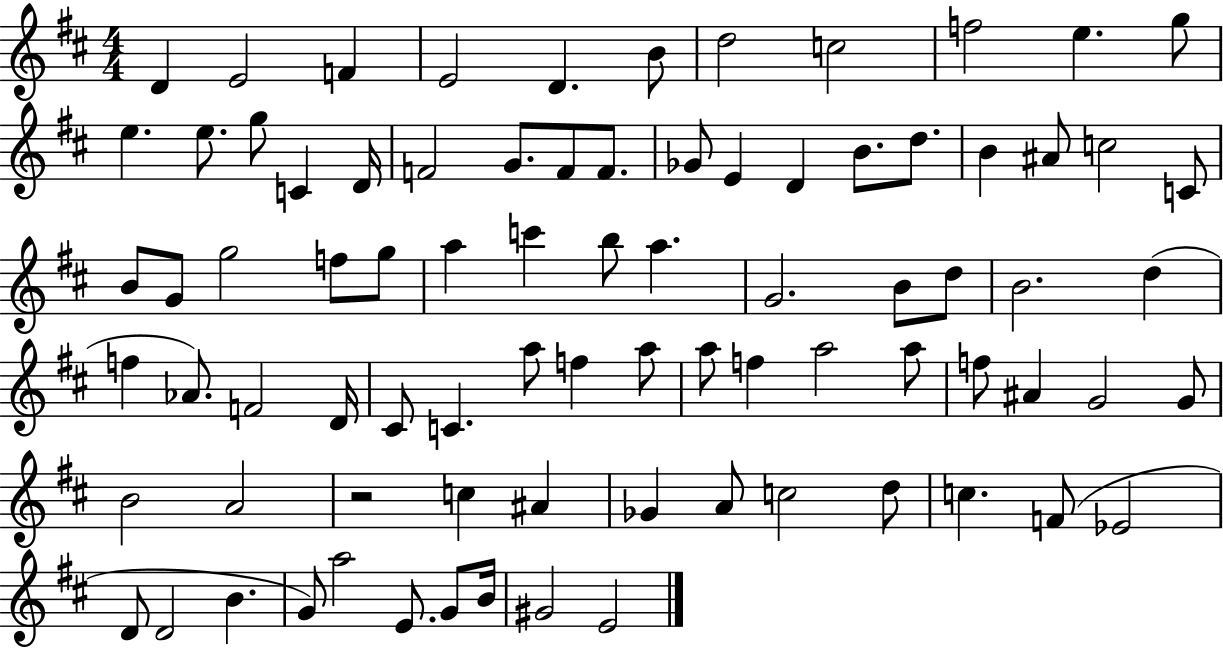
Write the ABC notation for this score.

X:1
T:
M:4/4
L:1/8
K:D
D2 E4 =F2 | E4 D3 B | d4 =c4 | =f4 e3 g |
e3 e3/2 g =C2 D/2 | =F4 G3/2 =F =F3/2 | _G E2 D2 B3/2 d3/2 | B2 ^A =c4 =C |
B G g4 =f g | a2 =c'2 b a3 | G6 B d | B6 (d2 |
=f2 _A3/2) =F4 D/2 | C =C3 a =f2 a | a =f2 a4 a | =f ^A2 G4 G |
B4 A4 | z4 =c2 ^A2 | _G2 A =c4 d | =c3 (=F _E4 |
D D4 B3 | G) a4 E3/2 G B/2 | ^G4 E4 |]